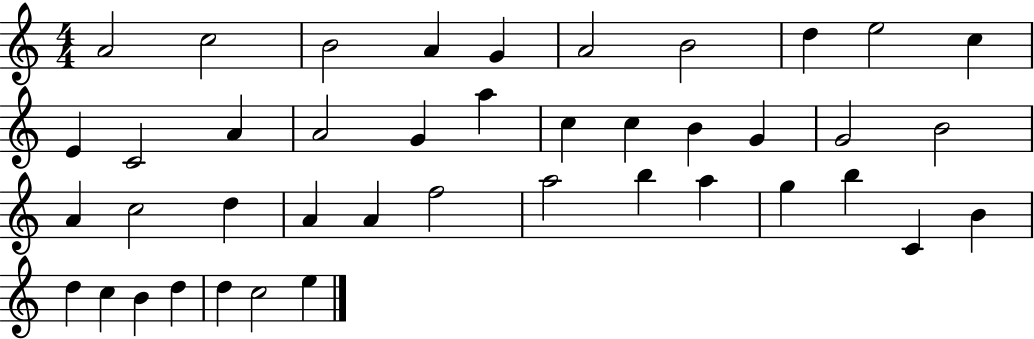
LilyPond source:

{
  \clef treble
  \numericTimeSignature
  \time 4/4
  \key c \major
  a'2 c''2 | b'2 a'4 g'4 | a'2 b'2 | d''4 e''2 c''4 | \break e'4 c'2 a'4 | a'2 g'4 a''4 | c''4 c''4 b'4 g'4 | g'2 b'2 | \break a'4 c''2 d''4 | a'4 a'4 f''2 | a''2 b''4 a''4 | g''4 b''4 c'4 b'4 | \break d''4 c''4 b'4 d''4 | d''4 c''2 e''4 | \bar "|."
}